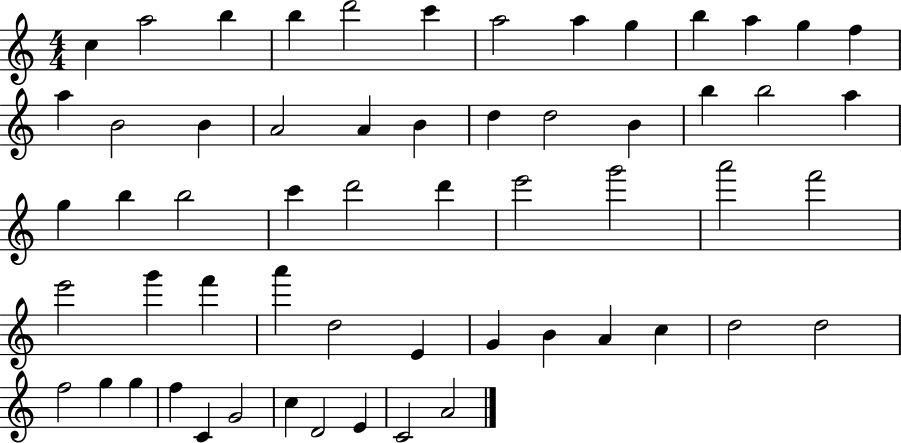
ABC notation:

X:1
T:
M:4/4
L:1/8
K:C
c2 a4 b2 | b2 d'4 c'2 | a4 a2 g2 | b2 a2 g2 f2 |
a2 B4 B2 | A4 A2 B2 | d2 d4 B2 | b2 b4 a2 |
g2 b2 b4 | c'2 d'4 d'2 | e'4 g'4 | a'4 f'4 |
e'4 g'2 f'2 | a'2 d4 E2 | G2 B2 A2 c2 | d4 d4 |
f4 g2 g2 | f2 C2 G4 | c2 D4 E2 | C4 A4 |]